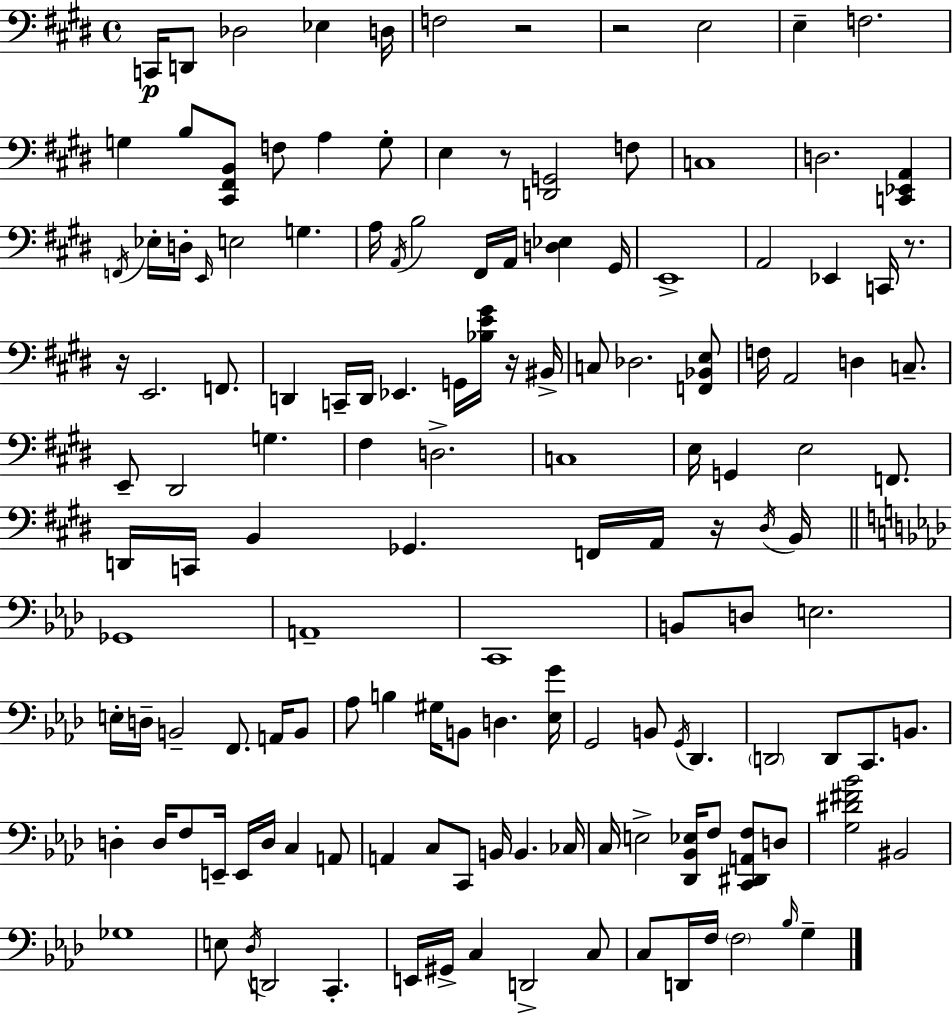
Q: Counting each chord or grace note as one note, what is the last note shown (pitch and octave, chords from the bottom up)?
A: G3